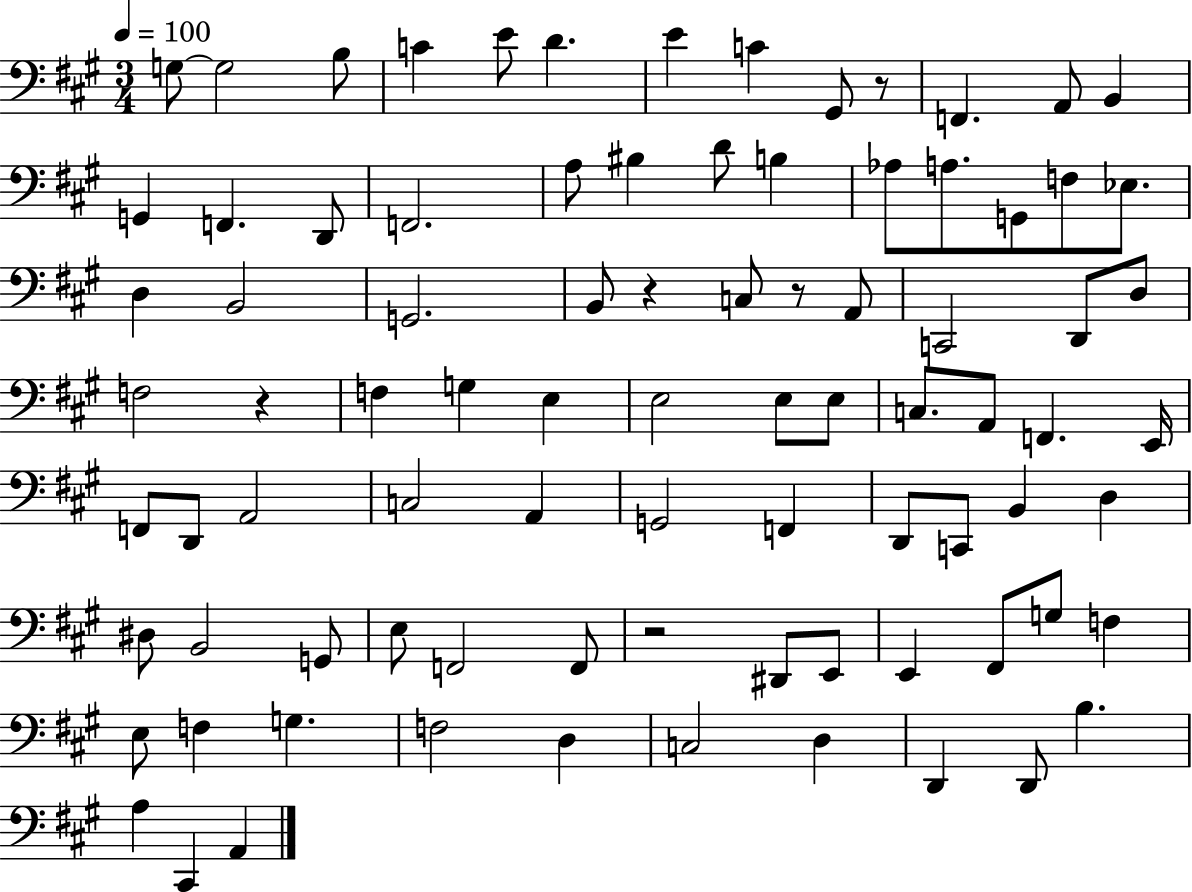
X:1
T:
M:3/4
L:1/8
Q:1/4=100
K:A clef=bass
=G,- =G,4 B, | =C2 E D3 | E2 =C2 G,, z | =F,,3 A,, B,,2 |
=G,,2 =F,,3 D,, | =F,,6 | A, ^B,2 D =B,2 | _A, =A,3/2 =G,, =F, _E,3/2 |
D,2 B,,4 | =G,,6 | B,, z2 =C, z A,, | =C,,4 D,, D, |
=F,4 z2 | =F,2 =G,2 E,2 | E,4 E, E, | =C,3/2 A,, =F,,3 E,,/2 |
=F,, D,, A,,4 | =C,4 A,,2 | =G,,4 =F,,2 | D,, =C,, B,,2 D,2 |
^D, B,,4 =G,, | E, =F,,4 =F,, | z4 ^D,, E,, | E,,2 F,, =G, =F,2 |
E, =F,2 =G,3 | =F,4 D,2 | =C,4 D,2 | D,,2 D,, B,3 |
A,2 C,,2 A,,2 |]